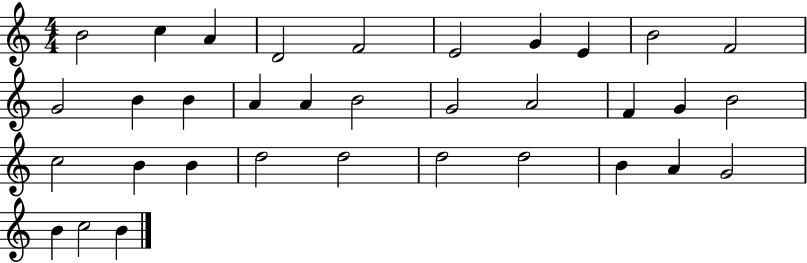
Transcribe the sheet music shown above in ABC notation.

X:1
T:
M:4/4
L:1/8
K:C
B4 c2 A2 | D4 F4 | E4 G2 E2 | B4 F4 |
G4 B2 B2 | A2 A2 B4 | G4 A4 | F2 G2 B4 |
c4 B2 B2 | d4 d4 | d4 d4 | B2 A2 G4 |
B2 c4 B2 |]